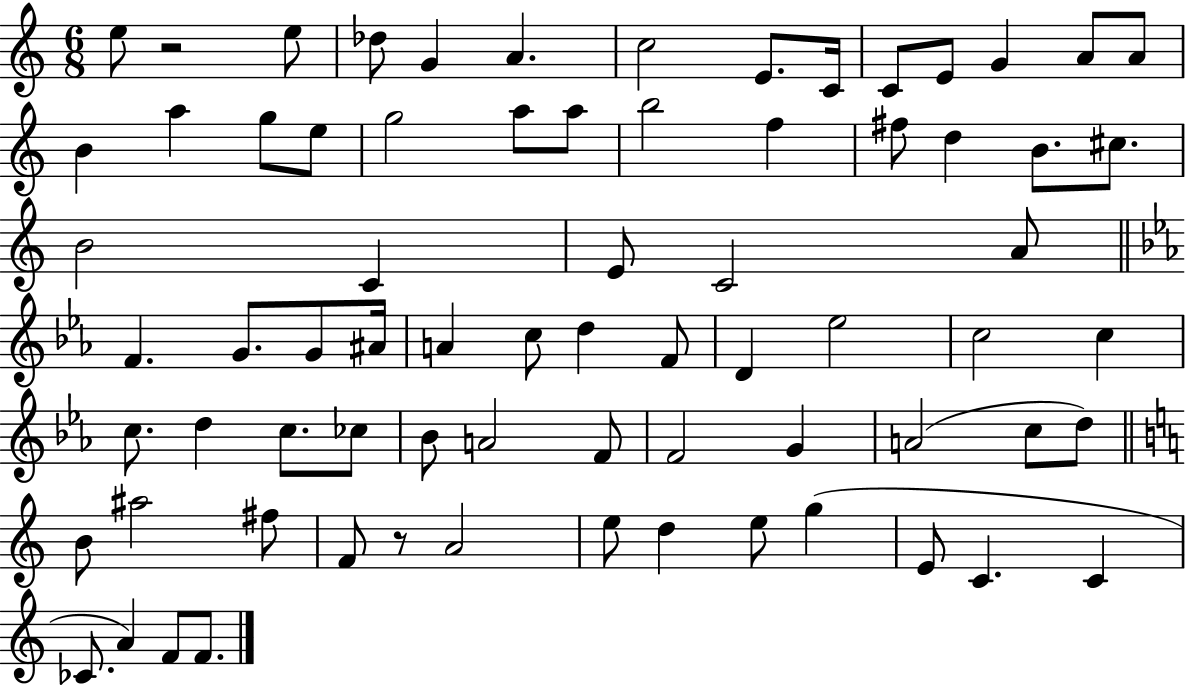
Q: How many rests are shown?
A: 2